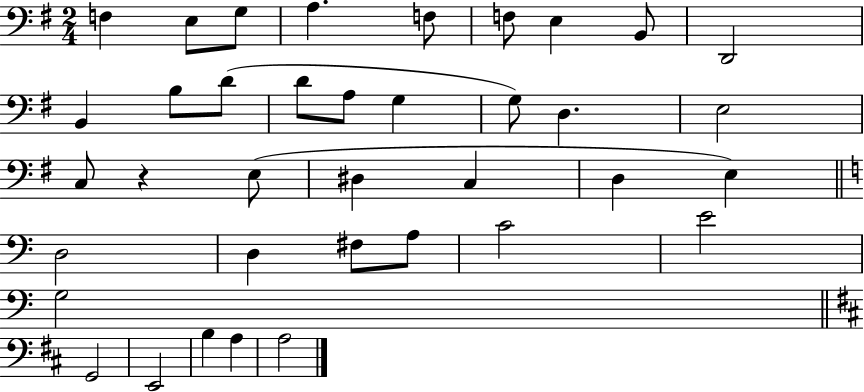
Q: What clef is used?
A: bass